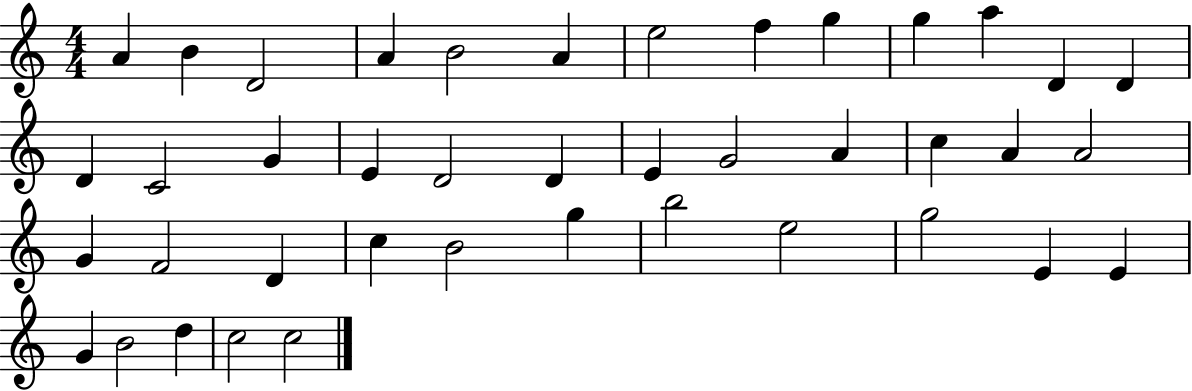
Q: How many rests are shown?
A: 0